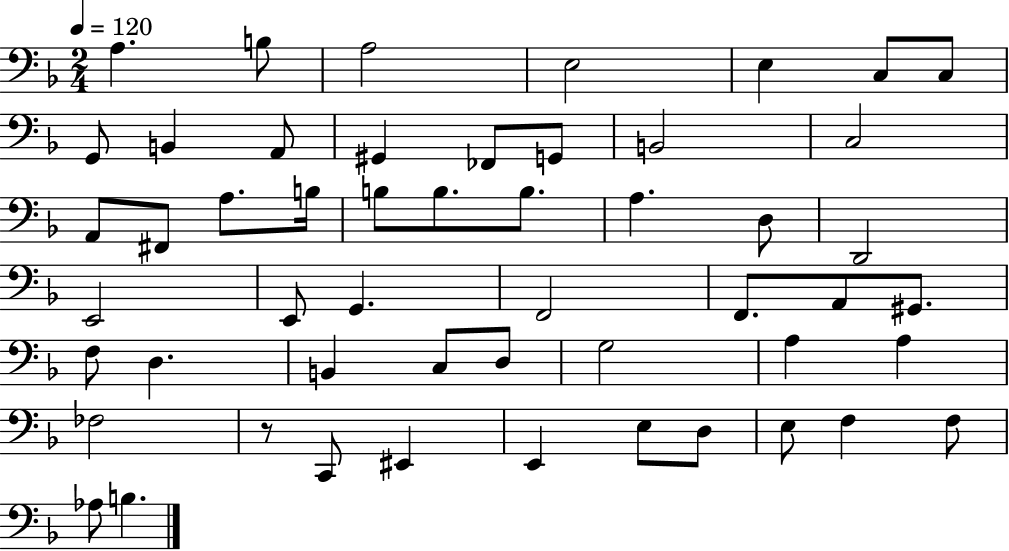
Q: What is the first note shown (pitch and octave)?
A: A3